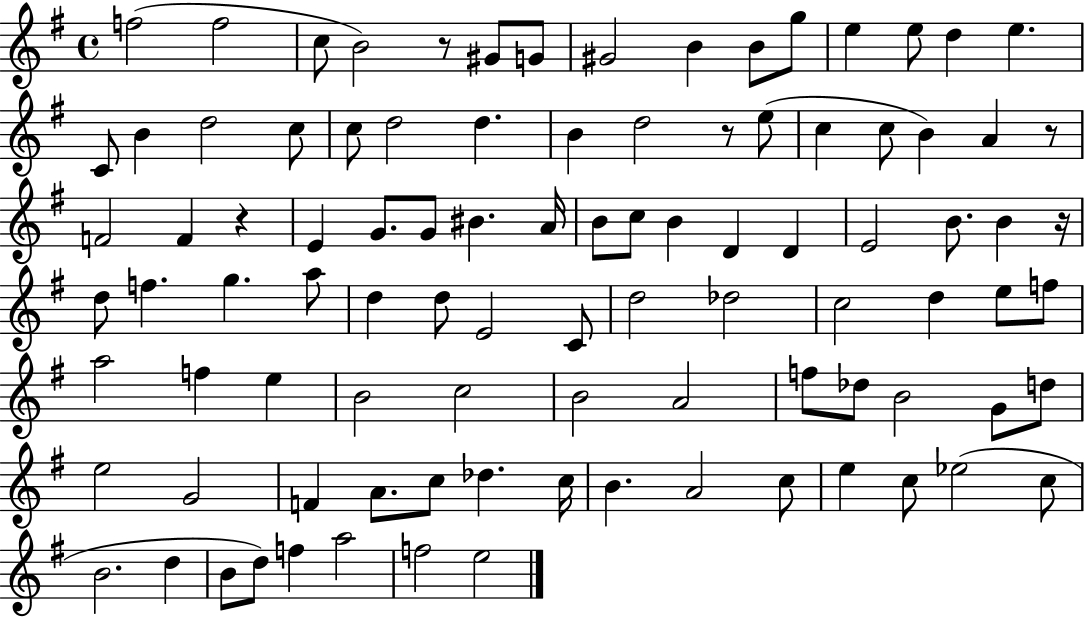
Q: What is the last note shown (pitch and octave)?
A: E5